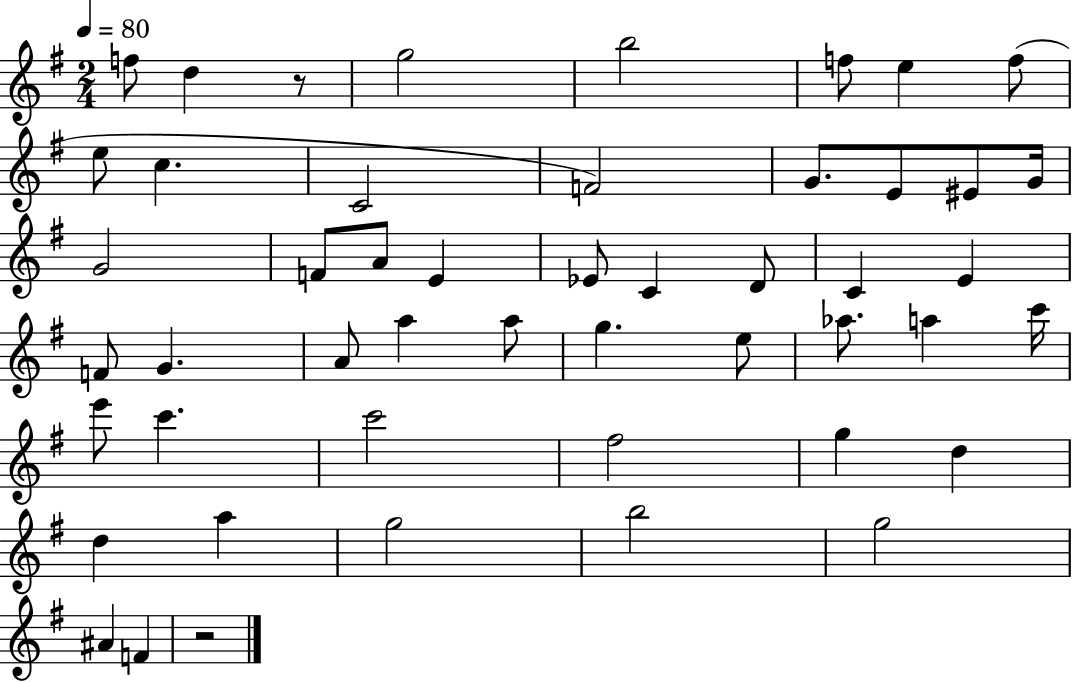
F5/e D5/q R/e G5/h B5/h F5/e E5/q F5/e E5/e C5/q. C4/h F4/h G4/e. E4/e E#4/e G4/s G4/h F4/e A4/e E4/q Eb4/e C4/q D4/e C4/q E4/q F4/e G4/q. A4/e A5/q A5/e G5/q. E5/e Ab5/e. A5/q C6/s E6/e C6/q. C6/h F#5/h G5/q D5/q D5/q A5/q G5/h B5/h G5/h A#4/q F4/q R/h